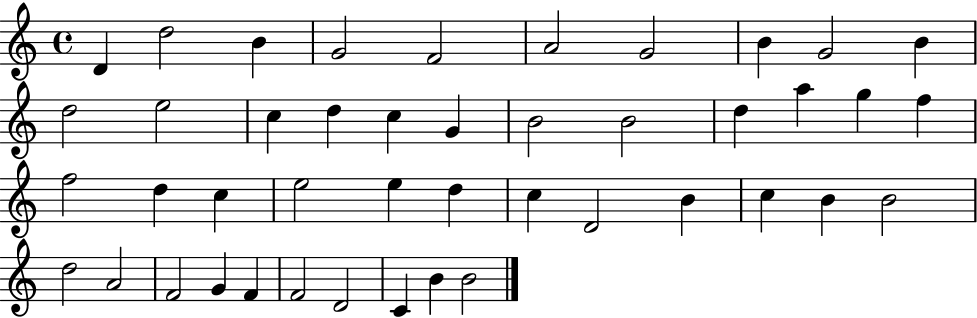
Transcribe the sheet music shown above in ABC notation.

X:1
T:
M:C
L:1/8
K:C
D2 d4 B2 | G4 F4 | A4 G4 | B2 G4 B2 |
d4 e4 | c2 d2 c2 G2 | B4 B4 | d2 a2 g2 f2 |
f4 d2 c2 | e4 e2 d2 | c2 D4 B2 | c2 B2 B4 |
d4 A4 | F4 G2 F2 | F4 D4 | C2 B2 B4 |]